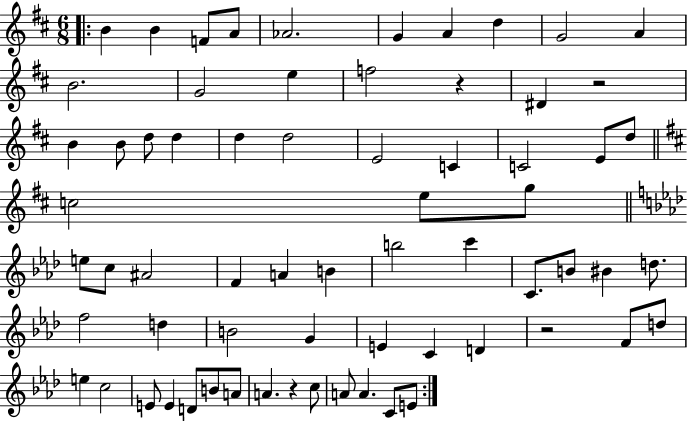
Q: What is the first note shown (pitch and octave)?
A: B4